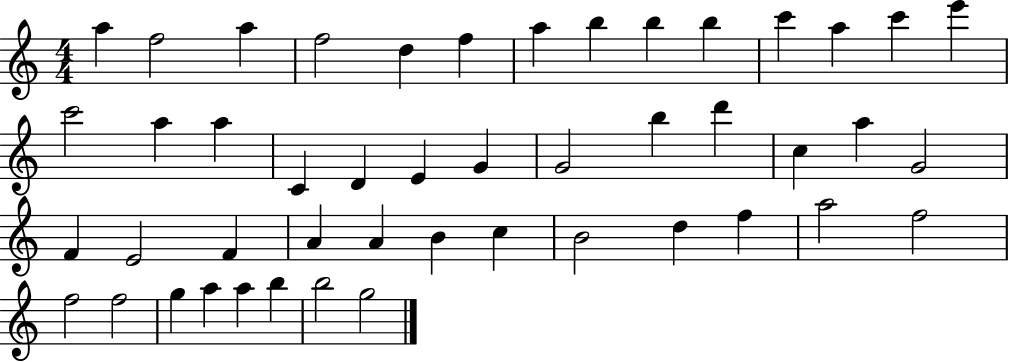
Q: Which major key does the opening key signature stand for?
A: C major